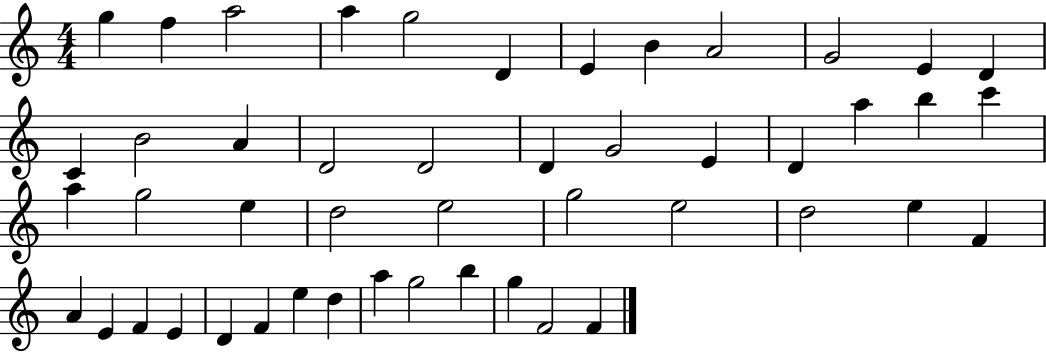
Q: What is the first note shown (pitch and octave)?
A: G5